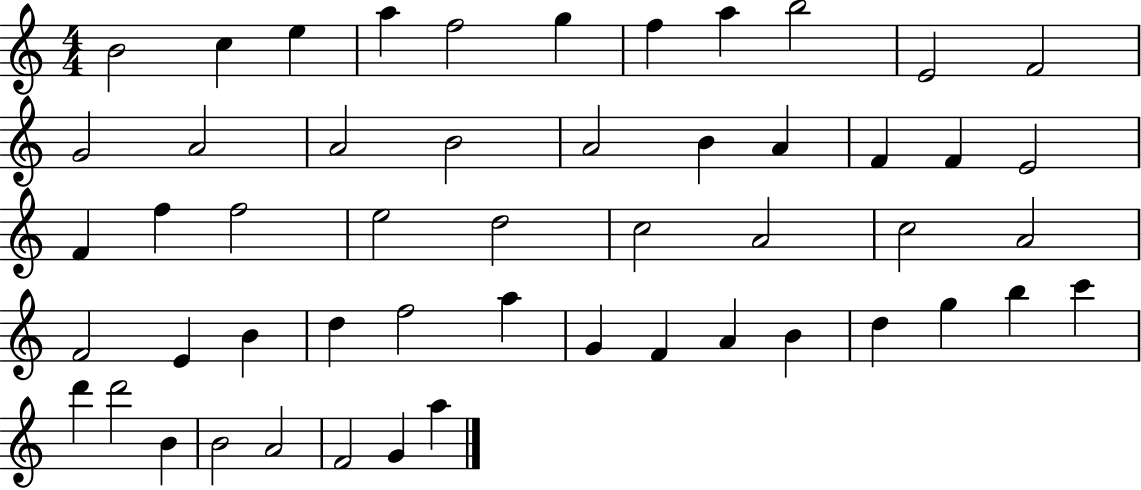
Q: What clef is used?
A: treble